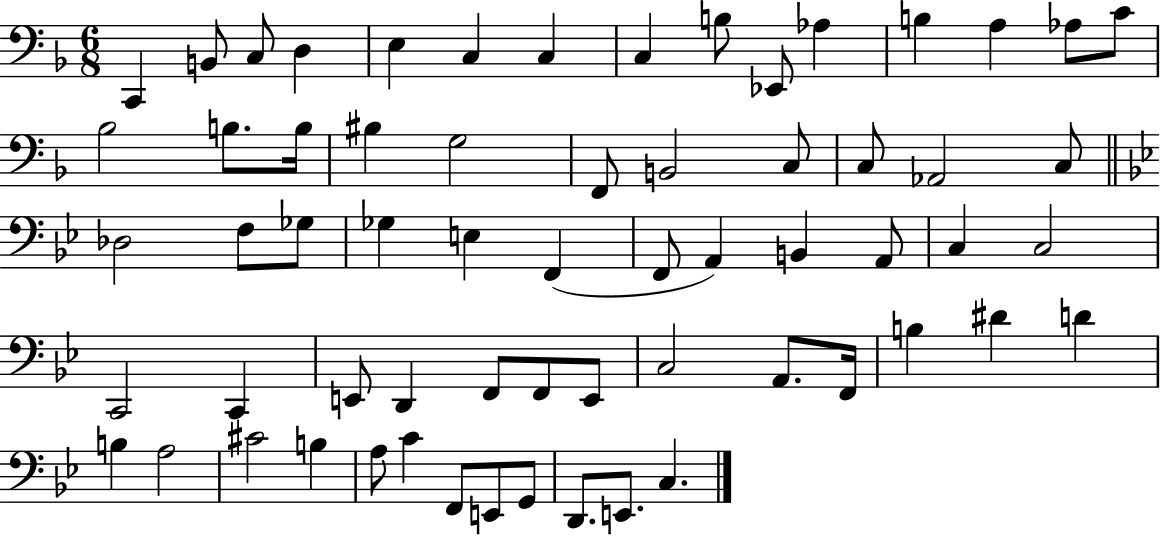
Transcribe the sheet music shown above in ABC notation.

X:1
T:
M:6/8
L:1/8
K:F clef=bass
C,,2 =B,, C, D,2 | E,2 C,2 C,2 | C,2 =B, _E,, _A,2 | =B,2 A,2 _A, C |
B,4 =B,3/2 =B,/2 | ^B,2 G,4 | F,, =B,,4 C, | C, _A,,4 C, ||
K:Gm clef=bass
_D,4 F, _G, | _G,2 =E,2 (F,,2 | F,, A,,2) =B,,2 A,, | C,2 C,4 |
C,,4 C,,2 | =E,, D,,2 F,, F,, =E,, | C,4 A,,3/2 F,,/2 | =B,2 ^D2 =D2 |
=B,2 A,4 | ^C4 =B,2 | A, C2 F,, =E,, G,, | D,,3/2 =E,,3/2 C,3 |]